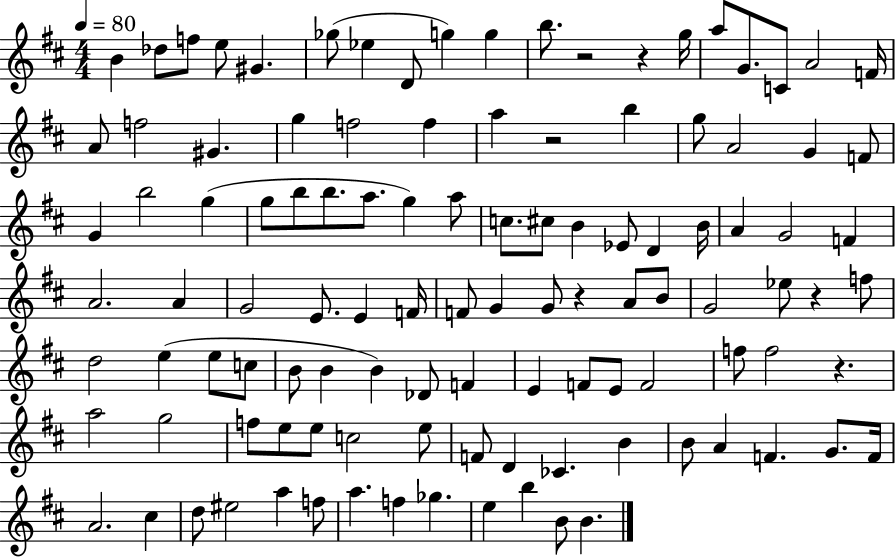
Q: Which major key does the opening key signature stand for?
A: D major